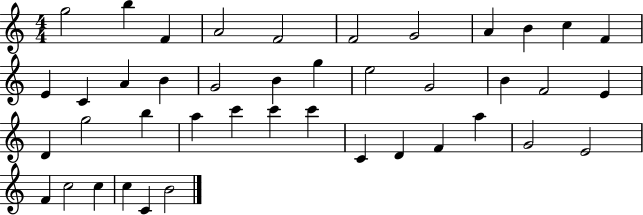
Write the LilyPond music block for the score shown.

{
  \clef treble
  \numericTimeSignature
  \time 4/4
  \key c \major
  g''2 b''4 f'4 | a'2 f'2 | f'2 g'2 | a'4 b'4 c''4 f'4 | \break e'4 c'4 a'4 b'4 | g'2 b'4 g''4 | e''2 g'2 | b'4 f'2 e'4 | \break d'4 g''2 b''4 | a''4 c'''4 c'''4 c'''4 | c'4 d'4 f'4 a''4 | g'2 e'2 | \break f'4 c''2 c''4 | c''4 c'4 b'2 | \bar "|."
}